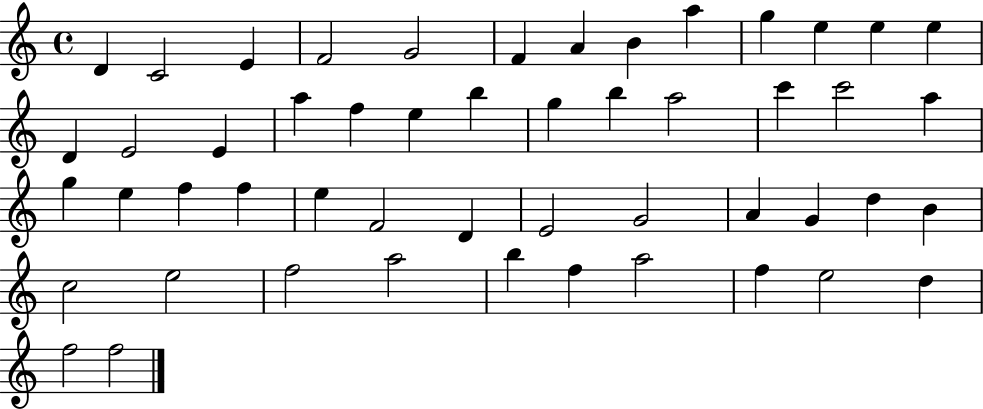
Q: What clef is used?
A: treble